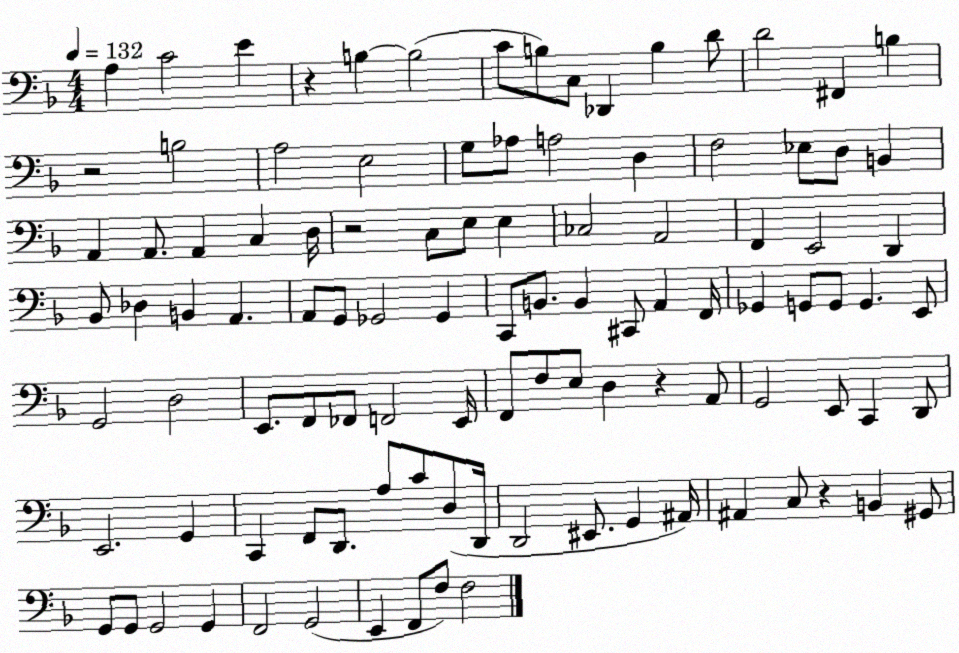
X:1
T:
M:4/4
L:1/8
Q:1/4=132
K:F clef=bass
A,2 C4 E2 | z2 =B,2- (=B,4 | C =B,) C, _D,,2 =B,2 =D | D4 ^F,,2 =B,2 |
z4 =B,4 | A,4 E,4 | G, _A, =A,4 D,2 | F,4 _E, D, =B,,2 |
A,,2 A,,3/2 A,,2 C,2 D,/2 | z4 C, E, E,2 | _C,4 A,,4 | F,,2 E,,4 D,,2 |
B,, _D,2 =B,,2 A,,3 | A,, G,, _G,,4 _G,,2 | C,, =B,,3/2 =B,,2 ^C,, A,,2 F,,/2 | _G,,2 =G,, =G,, =G,,3 E,, |
G,,4 D,4 | E,,3/2 F,, _F,, =F,,4 E,,/2 | F,, F, E, D,2 z2 A,, | G,,4 E,, C,,2 D,, |
E,,6 G,,2 | C,,2 F,, D,,3/2 A, C (D, D,,/2 | D,,4 ^E,,3/2 G,,2 ^A,,/2) | ^A,,2 C, z2 =B,,2 ^G,, |
G,, G,, G,,4 G,,2 | F,,4 (G,,4 | E,,2 F,, F,) F,4 |]